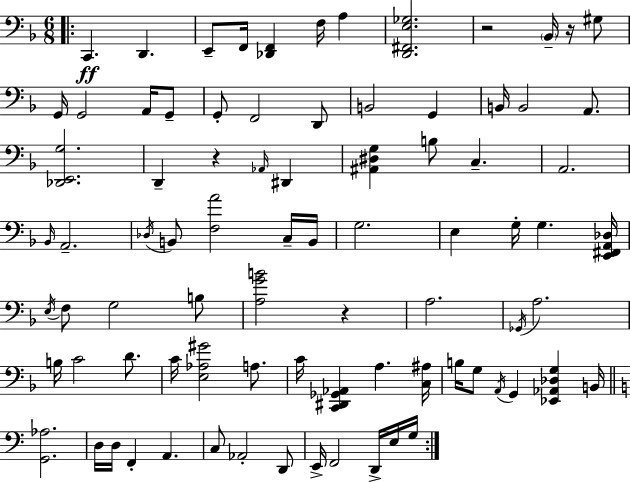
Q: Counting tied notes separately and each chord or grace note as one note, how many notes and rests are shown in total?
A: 83